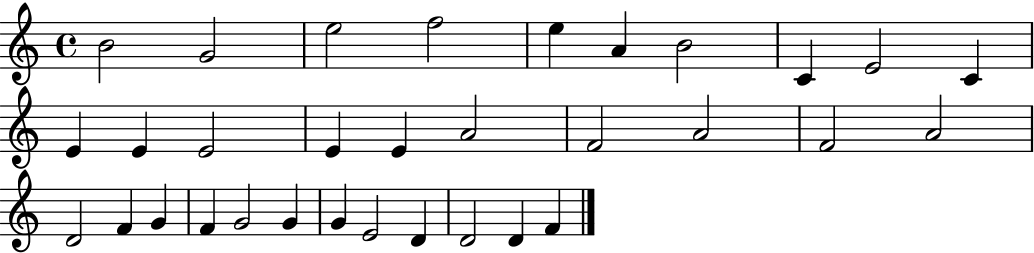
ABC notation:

X:1
T:
M:C
L:1/8
K:C
B4 G4 | e4 f4 | e2 A2 B4 | C2 E4 C2 |
E2 E2 E4 | E2 E2 A4 | F4 A4 | F4 A4 |
D4 F2 G2 | F2 G4 G2 | G2 E4 D2 | D4 D2 F2 |]